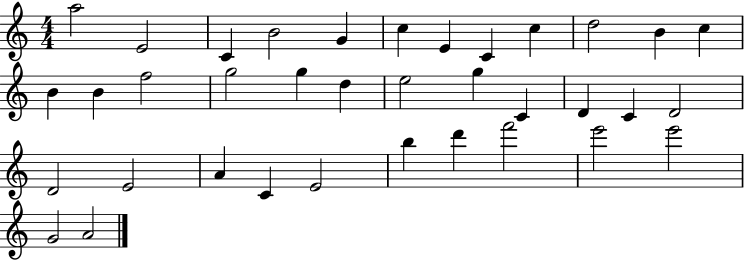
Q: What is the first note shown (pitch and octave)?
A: A5